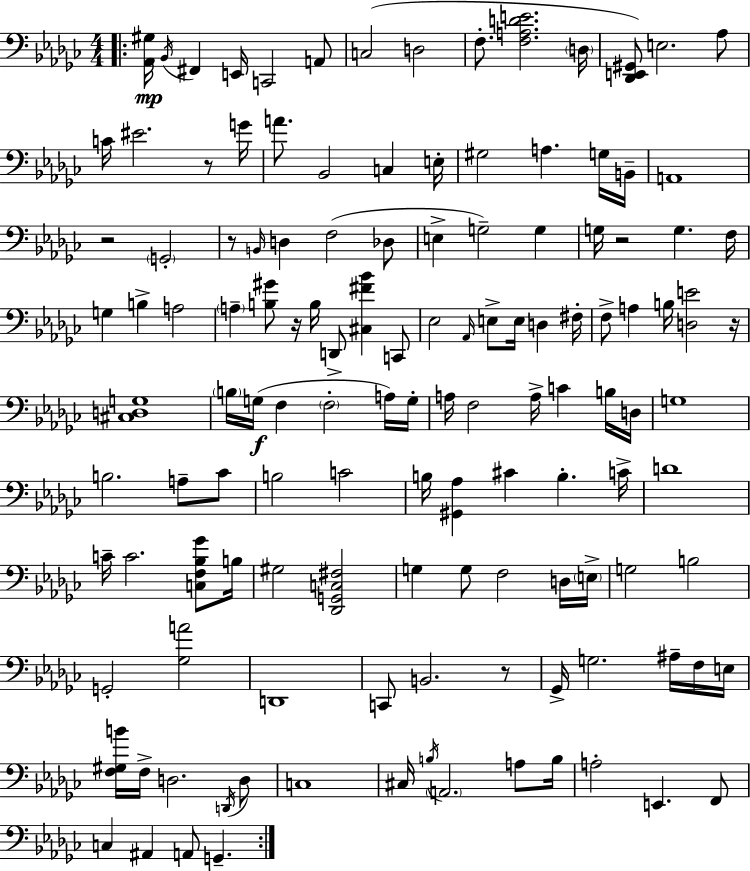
X:1
T:
M:4/4
L:1/8
K:Ebm clef=bass
|: !mp![A,,^G,]/2 {/B,,/2} ^F,,2 =E,,/2 =C,,4 =A,, | (=C,4 =D,4 | .F,3/2 [F,=A,=D=E]6 =D,/2 | [D,,=E,,^G,,]) =E,6 A, |
=C/2 ^E6 z =G/2 | =A3/2 B,,4 =C,2 .=E,/2 | ^G,4 =A,3 =G,/2 !tenuto!=B,,/2 | =A,,8 |
z4 .=G,,4 | z {=B,,/2} =D,2 (F,4 _D, | !accent!=E,2 !tenuto!=G,4) =G,2 | =G,/2 z4 =G,3 F,/2 |
=G,2 !accent!=B,2 =A,4 | !tenuto!=A,2 [=B,^G] z/2 =B,/2 !accent!=D,, [^C,^F_B]2 =C,, | E,4 {A,,/2} !accent!=E, =E,/2 =D,2 .^F,/2 | !accent!F, =A,2 =B,/2 [=D,=E]4 z/2 |
[^C,=D,=G,]8 | =B,/2 (!f!=G,/2 F,2 .F,4 =A,/2) .=G,/2 | =A,/2 F,4 !accent!=A,/2 =C2 =B,/2 =D,/2 | =G,8 |
=B,6 !tenuto!=A, C | =B,4 =C4 | =B,/2 [^G,,A,]2 ^C2 .=B,3 !accent!=C/2 | =D8 |
!tenuto!=C/2 =C6 [=C,F,B,G] =B,/2 | ^G,4 [D,,=G,,=C,^F,]4 | =G,2 =G, F,4 =D,/2 !accent!=E,/2 | =G,4 =B,4 |
.=G,,4 [_G,=A]4 | =D,,8 | =C,, =B,,6 z | !accent!G,,/2 =G,6 !tenuto!^A,/2 F,/2 =E,/2 |
[F,^G,=B]/2 !accent!F,/2 =D,6 {/=D,,/2} =D, | =C,8 | ^C,/2 {/=B,/2} =A,,6 =A, =B,/2 | .=A,4 =E,,3 F,, |
=C,2 ^A,,2 =A,, !tenuto!=G,,3 :|